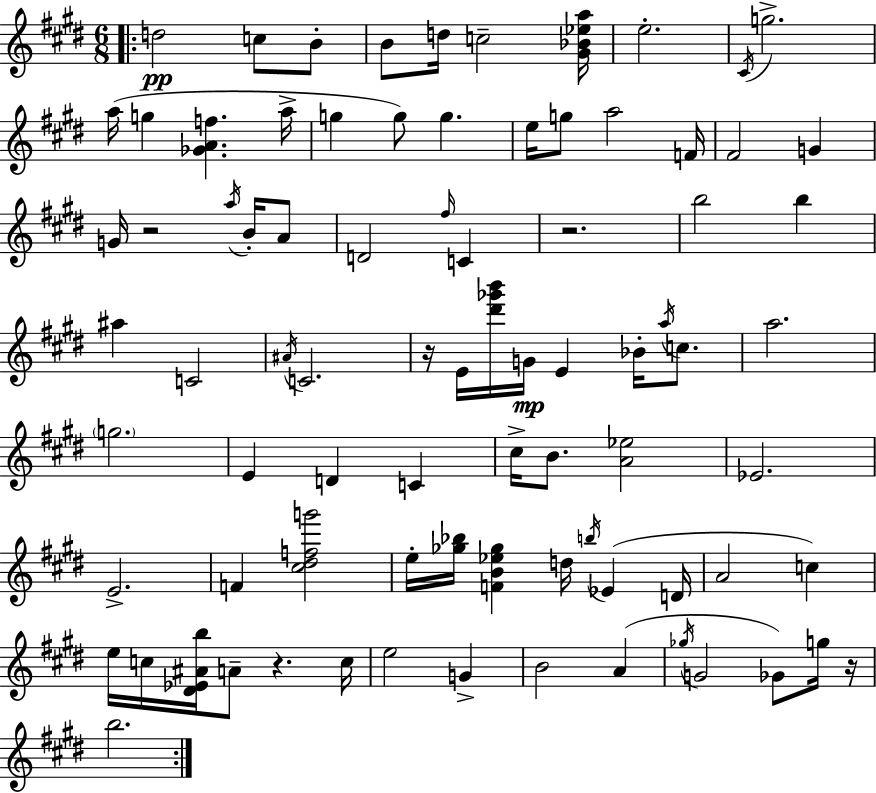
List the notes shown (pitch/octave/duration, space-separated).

D5/h C5/e B4/e B4/e D5/s C5/h [G#4,Bb4,Eb5,A5]/s E5/h. {C#4/s} G5/h. A5/s G5/q [Gb4,A4,F5]/q. A5/s G5/q G5/e G5/q. E5/s G5/e A5/h F4/s F#4/h G4/q G4/s R/h {A5/s} B4/s A4/e D4/h {F#5/s} C4/q R/h. B5/h B5/q A#5/q C4/h {A#4/s} C4/h. R/s E4/s [D#6,Gb6,B6]/s G4/s E4/q Bb4/s {A5/s} C5/e. A5/h. G5/h. E4/q D4/q C4/q C#5/s B4/e. [A4,Eb5]/h Eb4/h. E4/h. F4/q [C#5,D#5,F5,G6]/h E5/s [Gb5,Bb5]/s [F4,B4,Eb5,Gb5]/q D5/s {B5/s} Eb4/q D4/s A4/h C5/q E5/s C5/s [D#4,Eb4,A#4,B5]/s A4/e R/q. C5/s E5/h G4/q B4/h A4/q {Gb5/s} G4/h Gb4/e G5/s R/s B5/h.